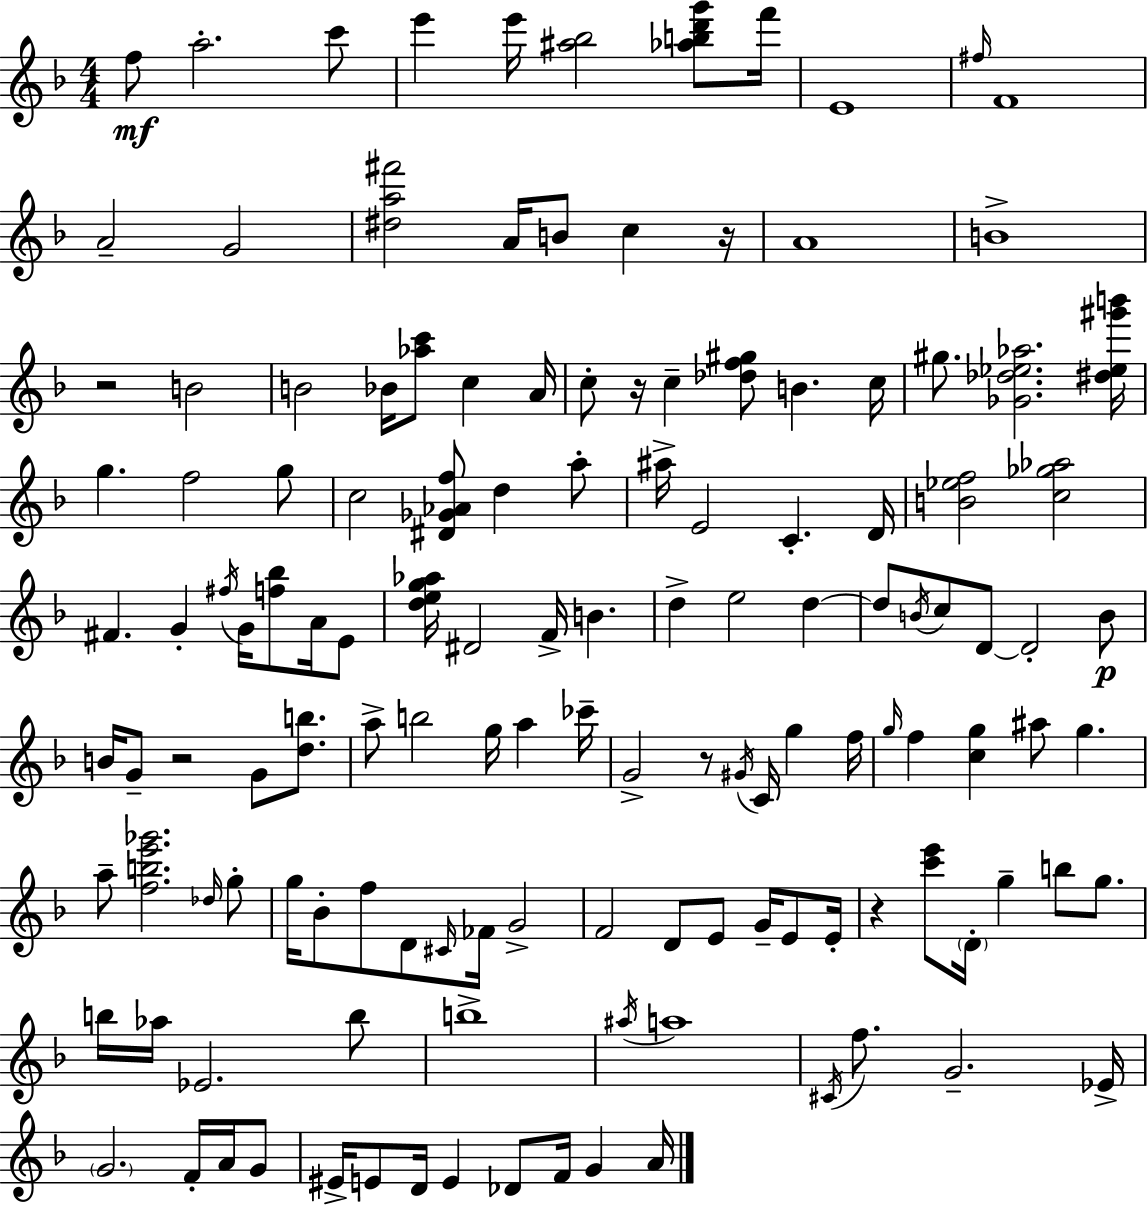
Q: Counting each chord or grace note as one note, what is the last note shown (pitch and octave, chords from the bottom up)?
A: A4